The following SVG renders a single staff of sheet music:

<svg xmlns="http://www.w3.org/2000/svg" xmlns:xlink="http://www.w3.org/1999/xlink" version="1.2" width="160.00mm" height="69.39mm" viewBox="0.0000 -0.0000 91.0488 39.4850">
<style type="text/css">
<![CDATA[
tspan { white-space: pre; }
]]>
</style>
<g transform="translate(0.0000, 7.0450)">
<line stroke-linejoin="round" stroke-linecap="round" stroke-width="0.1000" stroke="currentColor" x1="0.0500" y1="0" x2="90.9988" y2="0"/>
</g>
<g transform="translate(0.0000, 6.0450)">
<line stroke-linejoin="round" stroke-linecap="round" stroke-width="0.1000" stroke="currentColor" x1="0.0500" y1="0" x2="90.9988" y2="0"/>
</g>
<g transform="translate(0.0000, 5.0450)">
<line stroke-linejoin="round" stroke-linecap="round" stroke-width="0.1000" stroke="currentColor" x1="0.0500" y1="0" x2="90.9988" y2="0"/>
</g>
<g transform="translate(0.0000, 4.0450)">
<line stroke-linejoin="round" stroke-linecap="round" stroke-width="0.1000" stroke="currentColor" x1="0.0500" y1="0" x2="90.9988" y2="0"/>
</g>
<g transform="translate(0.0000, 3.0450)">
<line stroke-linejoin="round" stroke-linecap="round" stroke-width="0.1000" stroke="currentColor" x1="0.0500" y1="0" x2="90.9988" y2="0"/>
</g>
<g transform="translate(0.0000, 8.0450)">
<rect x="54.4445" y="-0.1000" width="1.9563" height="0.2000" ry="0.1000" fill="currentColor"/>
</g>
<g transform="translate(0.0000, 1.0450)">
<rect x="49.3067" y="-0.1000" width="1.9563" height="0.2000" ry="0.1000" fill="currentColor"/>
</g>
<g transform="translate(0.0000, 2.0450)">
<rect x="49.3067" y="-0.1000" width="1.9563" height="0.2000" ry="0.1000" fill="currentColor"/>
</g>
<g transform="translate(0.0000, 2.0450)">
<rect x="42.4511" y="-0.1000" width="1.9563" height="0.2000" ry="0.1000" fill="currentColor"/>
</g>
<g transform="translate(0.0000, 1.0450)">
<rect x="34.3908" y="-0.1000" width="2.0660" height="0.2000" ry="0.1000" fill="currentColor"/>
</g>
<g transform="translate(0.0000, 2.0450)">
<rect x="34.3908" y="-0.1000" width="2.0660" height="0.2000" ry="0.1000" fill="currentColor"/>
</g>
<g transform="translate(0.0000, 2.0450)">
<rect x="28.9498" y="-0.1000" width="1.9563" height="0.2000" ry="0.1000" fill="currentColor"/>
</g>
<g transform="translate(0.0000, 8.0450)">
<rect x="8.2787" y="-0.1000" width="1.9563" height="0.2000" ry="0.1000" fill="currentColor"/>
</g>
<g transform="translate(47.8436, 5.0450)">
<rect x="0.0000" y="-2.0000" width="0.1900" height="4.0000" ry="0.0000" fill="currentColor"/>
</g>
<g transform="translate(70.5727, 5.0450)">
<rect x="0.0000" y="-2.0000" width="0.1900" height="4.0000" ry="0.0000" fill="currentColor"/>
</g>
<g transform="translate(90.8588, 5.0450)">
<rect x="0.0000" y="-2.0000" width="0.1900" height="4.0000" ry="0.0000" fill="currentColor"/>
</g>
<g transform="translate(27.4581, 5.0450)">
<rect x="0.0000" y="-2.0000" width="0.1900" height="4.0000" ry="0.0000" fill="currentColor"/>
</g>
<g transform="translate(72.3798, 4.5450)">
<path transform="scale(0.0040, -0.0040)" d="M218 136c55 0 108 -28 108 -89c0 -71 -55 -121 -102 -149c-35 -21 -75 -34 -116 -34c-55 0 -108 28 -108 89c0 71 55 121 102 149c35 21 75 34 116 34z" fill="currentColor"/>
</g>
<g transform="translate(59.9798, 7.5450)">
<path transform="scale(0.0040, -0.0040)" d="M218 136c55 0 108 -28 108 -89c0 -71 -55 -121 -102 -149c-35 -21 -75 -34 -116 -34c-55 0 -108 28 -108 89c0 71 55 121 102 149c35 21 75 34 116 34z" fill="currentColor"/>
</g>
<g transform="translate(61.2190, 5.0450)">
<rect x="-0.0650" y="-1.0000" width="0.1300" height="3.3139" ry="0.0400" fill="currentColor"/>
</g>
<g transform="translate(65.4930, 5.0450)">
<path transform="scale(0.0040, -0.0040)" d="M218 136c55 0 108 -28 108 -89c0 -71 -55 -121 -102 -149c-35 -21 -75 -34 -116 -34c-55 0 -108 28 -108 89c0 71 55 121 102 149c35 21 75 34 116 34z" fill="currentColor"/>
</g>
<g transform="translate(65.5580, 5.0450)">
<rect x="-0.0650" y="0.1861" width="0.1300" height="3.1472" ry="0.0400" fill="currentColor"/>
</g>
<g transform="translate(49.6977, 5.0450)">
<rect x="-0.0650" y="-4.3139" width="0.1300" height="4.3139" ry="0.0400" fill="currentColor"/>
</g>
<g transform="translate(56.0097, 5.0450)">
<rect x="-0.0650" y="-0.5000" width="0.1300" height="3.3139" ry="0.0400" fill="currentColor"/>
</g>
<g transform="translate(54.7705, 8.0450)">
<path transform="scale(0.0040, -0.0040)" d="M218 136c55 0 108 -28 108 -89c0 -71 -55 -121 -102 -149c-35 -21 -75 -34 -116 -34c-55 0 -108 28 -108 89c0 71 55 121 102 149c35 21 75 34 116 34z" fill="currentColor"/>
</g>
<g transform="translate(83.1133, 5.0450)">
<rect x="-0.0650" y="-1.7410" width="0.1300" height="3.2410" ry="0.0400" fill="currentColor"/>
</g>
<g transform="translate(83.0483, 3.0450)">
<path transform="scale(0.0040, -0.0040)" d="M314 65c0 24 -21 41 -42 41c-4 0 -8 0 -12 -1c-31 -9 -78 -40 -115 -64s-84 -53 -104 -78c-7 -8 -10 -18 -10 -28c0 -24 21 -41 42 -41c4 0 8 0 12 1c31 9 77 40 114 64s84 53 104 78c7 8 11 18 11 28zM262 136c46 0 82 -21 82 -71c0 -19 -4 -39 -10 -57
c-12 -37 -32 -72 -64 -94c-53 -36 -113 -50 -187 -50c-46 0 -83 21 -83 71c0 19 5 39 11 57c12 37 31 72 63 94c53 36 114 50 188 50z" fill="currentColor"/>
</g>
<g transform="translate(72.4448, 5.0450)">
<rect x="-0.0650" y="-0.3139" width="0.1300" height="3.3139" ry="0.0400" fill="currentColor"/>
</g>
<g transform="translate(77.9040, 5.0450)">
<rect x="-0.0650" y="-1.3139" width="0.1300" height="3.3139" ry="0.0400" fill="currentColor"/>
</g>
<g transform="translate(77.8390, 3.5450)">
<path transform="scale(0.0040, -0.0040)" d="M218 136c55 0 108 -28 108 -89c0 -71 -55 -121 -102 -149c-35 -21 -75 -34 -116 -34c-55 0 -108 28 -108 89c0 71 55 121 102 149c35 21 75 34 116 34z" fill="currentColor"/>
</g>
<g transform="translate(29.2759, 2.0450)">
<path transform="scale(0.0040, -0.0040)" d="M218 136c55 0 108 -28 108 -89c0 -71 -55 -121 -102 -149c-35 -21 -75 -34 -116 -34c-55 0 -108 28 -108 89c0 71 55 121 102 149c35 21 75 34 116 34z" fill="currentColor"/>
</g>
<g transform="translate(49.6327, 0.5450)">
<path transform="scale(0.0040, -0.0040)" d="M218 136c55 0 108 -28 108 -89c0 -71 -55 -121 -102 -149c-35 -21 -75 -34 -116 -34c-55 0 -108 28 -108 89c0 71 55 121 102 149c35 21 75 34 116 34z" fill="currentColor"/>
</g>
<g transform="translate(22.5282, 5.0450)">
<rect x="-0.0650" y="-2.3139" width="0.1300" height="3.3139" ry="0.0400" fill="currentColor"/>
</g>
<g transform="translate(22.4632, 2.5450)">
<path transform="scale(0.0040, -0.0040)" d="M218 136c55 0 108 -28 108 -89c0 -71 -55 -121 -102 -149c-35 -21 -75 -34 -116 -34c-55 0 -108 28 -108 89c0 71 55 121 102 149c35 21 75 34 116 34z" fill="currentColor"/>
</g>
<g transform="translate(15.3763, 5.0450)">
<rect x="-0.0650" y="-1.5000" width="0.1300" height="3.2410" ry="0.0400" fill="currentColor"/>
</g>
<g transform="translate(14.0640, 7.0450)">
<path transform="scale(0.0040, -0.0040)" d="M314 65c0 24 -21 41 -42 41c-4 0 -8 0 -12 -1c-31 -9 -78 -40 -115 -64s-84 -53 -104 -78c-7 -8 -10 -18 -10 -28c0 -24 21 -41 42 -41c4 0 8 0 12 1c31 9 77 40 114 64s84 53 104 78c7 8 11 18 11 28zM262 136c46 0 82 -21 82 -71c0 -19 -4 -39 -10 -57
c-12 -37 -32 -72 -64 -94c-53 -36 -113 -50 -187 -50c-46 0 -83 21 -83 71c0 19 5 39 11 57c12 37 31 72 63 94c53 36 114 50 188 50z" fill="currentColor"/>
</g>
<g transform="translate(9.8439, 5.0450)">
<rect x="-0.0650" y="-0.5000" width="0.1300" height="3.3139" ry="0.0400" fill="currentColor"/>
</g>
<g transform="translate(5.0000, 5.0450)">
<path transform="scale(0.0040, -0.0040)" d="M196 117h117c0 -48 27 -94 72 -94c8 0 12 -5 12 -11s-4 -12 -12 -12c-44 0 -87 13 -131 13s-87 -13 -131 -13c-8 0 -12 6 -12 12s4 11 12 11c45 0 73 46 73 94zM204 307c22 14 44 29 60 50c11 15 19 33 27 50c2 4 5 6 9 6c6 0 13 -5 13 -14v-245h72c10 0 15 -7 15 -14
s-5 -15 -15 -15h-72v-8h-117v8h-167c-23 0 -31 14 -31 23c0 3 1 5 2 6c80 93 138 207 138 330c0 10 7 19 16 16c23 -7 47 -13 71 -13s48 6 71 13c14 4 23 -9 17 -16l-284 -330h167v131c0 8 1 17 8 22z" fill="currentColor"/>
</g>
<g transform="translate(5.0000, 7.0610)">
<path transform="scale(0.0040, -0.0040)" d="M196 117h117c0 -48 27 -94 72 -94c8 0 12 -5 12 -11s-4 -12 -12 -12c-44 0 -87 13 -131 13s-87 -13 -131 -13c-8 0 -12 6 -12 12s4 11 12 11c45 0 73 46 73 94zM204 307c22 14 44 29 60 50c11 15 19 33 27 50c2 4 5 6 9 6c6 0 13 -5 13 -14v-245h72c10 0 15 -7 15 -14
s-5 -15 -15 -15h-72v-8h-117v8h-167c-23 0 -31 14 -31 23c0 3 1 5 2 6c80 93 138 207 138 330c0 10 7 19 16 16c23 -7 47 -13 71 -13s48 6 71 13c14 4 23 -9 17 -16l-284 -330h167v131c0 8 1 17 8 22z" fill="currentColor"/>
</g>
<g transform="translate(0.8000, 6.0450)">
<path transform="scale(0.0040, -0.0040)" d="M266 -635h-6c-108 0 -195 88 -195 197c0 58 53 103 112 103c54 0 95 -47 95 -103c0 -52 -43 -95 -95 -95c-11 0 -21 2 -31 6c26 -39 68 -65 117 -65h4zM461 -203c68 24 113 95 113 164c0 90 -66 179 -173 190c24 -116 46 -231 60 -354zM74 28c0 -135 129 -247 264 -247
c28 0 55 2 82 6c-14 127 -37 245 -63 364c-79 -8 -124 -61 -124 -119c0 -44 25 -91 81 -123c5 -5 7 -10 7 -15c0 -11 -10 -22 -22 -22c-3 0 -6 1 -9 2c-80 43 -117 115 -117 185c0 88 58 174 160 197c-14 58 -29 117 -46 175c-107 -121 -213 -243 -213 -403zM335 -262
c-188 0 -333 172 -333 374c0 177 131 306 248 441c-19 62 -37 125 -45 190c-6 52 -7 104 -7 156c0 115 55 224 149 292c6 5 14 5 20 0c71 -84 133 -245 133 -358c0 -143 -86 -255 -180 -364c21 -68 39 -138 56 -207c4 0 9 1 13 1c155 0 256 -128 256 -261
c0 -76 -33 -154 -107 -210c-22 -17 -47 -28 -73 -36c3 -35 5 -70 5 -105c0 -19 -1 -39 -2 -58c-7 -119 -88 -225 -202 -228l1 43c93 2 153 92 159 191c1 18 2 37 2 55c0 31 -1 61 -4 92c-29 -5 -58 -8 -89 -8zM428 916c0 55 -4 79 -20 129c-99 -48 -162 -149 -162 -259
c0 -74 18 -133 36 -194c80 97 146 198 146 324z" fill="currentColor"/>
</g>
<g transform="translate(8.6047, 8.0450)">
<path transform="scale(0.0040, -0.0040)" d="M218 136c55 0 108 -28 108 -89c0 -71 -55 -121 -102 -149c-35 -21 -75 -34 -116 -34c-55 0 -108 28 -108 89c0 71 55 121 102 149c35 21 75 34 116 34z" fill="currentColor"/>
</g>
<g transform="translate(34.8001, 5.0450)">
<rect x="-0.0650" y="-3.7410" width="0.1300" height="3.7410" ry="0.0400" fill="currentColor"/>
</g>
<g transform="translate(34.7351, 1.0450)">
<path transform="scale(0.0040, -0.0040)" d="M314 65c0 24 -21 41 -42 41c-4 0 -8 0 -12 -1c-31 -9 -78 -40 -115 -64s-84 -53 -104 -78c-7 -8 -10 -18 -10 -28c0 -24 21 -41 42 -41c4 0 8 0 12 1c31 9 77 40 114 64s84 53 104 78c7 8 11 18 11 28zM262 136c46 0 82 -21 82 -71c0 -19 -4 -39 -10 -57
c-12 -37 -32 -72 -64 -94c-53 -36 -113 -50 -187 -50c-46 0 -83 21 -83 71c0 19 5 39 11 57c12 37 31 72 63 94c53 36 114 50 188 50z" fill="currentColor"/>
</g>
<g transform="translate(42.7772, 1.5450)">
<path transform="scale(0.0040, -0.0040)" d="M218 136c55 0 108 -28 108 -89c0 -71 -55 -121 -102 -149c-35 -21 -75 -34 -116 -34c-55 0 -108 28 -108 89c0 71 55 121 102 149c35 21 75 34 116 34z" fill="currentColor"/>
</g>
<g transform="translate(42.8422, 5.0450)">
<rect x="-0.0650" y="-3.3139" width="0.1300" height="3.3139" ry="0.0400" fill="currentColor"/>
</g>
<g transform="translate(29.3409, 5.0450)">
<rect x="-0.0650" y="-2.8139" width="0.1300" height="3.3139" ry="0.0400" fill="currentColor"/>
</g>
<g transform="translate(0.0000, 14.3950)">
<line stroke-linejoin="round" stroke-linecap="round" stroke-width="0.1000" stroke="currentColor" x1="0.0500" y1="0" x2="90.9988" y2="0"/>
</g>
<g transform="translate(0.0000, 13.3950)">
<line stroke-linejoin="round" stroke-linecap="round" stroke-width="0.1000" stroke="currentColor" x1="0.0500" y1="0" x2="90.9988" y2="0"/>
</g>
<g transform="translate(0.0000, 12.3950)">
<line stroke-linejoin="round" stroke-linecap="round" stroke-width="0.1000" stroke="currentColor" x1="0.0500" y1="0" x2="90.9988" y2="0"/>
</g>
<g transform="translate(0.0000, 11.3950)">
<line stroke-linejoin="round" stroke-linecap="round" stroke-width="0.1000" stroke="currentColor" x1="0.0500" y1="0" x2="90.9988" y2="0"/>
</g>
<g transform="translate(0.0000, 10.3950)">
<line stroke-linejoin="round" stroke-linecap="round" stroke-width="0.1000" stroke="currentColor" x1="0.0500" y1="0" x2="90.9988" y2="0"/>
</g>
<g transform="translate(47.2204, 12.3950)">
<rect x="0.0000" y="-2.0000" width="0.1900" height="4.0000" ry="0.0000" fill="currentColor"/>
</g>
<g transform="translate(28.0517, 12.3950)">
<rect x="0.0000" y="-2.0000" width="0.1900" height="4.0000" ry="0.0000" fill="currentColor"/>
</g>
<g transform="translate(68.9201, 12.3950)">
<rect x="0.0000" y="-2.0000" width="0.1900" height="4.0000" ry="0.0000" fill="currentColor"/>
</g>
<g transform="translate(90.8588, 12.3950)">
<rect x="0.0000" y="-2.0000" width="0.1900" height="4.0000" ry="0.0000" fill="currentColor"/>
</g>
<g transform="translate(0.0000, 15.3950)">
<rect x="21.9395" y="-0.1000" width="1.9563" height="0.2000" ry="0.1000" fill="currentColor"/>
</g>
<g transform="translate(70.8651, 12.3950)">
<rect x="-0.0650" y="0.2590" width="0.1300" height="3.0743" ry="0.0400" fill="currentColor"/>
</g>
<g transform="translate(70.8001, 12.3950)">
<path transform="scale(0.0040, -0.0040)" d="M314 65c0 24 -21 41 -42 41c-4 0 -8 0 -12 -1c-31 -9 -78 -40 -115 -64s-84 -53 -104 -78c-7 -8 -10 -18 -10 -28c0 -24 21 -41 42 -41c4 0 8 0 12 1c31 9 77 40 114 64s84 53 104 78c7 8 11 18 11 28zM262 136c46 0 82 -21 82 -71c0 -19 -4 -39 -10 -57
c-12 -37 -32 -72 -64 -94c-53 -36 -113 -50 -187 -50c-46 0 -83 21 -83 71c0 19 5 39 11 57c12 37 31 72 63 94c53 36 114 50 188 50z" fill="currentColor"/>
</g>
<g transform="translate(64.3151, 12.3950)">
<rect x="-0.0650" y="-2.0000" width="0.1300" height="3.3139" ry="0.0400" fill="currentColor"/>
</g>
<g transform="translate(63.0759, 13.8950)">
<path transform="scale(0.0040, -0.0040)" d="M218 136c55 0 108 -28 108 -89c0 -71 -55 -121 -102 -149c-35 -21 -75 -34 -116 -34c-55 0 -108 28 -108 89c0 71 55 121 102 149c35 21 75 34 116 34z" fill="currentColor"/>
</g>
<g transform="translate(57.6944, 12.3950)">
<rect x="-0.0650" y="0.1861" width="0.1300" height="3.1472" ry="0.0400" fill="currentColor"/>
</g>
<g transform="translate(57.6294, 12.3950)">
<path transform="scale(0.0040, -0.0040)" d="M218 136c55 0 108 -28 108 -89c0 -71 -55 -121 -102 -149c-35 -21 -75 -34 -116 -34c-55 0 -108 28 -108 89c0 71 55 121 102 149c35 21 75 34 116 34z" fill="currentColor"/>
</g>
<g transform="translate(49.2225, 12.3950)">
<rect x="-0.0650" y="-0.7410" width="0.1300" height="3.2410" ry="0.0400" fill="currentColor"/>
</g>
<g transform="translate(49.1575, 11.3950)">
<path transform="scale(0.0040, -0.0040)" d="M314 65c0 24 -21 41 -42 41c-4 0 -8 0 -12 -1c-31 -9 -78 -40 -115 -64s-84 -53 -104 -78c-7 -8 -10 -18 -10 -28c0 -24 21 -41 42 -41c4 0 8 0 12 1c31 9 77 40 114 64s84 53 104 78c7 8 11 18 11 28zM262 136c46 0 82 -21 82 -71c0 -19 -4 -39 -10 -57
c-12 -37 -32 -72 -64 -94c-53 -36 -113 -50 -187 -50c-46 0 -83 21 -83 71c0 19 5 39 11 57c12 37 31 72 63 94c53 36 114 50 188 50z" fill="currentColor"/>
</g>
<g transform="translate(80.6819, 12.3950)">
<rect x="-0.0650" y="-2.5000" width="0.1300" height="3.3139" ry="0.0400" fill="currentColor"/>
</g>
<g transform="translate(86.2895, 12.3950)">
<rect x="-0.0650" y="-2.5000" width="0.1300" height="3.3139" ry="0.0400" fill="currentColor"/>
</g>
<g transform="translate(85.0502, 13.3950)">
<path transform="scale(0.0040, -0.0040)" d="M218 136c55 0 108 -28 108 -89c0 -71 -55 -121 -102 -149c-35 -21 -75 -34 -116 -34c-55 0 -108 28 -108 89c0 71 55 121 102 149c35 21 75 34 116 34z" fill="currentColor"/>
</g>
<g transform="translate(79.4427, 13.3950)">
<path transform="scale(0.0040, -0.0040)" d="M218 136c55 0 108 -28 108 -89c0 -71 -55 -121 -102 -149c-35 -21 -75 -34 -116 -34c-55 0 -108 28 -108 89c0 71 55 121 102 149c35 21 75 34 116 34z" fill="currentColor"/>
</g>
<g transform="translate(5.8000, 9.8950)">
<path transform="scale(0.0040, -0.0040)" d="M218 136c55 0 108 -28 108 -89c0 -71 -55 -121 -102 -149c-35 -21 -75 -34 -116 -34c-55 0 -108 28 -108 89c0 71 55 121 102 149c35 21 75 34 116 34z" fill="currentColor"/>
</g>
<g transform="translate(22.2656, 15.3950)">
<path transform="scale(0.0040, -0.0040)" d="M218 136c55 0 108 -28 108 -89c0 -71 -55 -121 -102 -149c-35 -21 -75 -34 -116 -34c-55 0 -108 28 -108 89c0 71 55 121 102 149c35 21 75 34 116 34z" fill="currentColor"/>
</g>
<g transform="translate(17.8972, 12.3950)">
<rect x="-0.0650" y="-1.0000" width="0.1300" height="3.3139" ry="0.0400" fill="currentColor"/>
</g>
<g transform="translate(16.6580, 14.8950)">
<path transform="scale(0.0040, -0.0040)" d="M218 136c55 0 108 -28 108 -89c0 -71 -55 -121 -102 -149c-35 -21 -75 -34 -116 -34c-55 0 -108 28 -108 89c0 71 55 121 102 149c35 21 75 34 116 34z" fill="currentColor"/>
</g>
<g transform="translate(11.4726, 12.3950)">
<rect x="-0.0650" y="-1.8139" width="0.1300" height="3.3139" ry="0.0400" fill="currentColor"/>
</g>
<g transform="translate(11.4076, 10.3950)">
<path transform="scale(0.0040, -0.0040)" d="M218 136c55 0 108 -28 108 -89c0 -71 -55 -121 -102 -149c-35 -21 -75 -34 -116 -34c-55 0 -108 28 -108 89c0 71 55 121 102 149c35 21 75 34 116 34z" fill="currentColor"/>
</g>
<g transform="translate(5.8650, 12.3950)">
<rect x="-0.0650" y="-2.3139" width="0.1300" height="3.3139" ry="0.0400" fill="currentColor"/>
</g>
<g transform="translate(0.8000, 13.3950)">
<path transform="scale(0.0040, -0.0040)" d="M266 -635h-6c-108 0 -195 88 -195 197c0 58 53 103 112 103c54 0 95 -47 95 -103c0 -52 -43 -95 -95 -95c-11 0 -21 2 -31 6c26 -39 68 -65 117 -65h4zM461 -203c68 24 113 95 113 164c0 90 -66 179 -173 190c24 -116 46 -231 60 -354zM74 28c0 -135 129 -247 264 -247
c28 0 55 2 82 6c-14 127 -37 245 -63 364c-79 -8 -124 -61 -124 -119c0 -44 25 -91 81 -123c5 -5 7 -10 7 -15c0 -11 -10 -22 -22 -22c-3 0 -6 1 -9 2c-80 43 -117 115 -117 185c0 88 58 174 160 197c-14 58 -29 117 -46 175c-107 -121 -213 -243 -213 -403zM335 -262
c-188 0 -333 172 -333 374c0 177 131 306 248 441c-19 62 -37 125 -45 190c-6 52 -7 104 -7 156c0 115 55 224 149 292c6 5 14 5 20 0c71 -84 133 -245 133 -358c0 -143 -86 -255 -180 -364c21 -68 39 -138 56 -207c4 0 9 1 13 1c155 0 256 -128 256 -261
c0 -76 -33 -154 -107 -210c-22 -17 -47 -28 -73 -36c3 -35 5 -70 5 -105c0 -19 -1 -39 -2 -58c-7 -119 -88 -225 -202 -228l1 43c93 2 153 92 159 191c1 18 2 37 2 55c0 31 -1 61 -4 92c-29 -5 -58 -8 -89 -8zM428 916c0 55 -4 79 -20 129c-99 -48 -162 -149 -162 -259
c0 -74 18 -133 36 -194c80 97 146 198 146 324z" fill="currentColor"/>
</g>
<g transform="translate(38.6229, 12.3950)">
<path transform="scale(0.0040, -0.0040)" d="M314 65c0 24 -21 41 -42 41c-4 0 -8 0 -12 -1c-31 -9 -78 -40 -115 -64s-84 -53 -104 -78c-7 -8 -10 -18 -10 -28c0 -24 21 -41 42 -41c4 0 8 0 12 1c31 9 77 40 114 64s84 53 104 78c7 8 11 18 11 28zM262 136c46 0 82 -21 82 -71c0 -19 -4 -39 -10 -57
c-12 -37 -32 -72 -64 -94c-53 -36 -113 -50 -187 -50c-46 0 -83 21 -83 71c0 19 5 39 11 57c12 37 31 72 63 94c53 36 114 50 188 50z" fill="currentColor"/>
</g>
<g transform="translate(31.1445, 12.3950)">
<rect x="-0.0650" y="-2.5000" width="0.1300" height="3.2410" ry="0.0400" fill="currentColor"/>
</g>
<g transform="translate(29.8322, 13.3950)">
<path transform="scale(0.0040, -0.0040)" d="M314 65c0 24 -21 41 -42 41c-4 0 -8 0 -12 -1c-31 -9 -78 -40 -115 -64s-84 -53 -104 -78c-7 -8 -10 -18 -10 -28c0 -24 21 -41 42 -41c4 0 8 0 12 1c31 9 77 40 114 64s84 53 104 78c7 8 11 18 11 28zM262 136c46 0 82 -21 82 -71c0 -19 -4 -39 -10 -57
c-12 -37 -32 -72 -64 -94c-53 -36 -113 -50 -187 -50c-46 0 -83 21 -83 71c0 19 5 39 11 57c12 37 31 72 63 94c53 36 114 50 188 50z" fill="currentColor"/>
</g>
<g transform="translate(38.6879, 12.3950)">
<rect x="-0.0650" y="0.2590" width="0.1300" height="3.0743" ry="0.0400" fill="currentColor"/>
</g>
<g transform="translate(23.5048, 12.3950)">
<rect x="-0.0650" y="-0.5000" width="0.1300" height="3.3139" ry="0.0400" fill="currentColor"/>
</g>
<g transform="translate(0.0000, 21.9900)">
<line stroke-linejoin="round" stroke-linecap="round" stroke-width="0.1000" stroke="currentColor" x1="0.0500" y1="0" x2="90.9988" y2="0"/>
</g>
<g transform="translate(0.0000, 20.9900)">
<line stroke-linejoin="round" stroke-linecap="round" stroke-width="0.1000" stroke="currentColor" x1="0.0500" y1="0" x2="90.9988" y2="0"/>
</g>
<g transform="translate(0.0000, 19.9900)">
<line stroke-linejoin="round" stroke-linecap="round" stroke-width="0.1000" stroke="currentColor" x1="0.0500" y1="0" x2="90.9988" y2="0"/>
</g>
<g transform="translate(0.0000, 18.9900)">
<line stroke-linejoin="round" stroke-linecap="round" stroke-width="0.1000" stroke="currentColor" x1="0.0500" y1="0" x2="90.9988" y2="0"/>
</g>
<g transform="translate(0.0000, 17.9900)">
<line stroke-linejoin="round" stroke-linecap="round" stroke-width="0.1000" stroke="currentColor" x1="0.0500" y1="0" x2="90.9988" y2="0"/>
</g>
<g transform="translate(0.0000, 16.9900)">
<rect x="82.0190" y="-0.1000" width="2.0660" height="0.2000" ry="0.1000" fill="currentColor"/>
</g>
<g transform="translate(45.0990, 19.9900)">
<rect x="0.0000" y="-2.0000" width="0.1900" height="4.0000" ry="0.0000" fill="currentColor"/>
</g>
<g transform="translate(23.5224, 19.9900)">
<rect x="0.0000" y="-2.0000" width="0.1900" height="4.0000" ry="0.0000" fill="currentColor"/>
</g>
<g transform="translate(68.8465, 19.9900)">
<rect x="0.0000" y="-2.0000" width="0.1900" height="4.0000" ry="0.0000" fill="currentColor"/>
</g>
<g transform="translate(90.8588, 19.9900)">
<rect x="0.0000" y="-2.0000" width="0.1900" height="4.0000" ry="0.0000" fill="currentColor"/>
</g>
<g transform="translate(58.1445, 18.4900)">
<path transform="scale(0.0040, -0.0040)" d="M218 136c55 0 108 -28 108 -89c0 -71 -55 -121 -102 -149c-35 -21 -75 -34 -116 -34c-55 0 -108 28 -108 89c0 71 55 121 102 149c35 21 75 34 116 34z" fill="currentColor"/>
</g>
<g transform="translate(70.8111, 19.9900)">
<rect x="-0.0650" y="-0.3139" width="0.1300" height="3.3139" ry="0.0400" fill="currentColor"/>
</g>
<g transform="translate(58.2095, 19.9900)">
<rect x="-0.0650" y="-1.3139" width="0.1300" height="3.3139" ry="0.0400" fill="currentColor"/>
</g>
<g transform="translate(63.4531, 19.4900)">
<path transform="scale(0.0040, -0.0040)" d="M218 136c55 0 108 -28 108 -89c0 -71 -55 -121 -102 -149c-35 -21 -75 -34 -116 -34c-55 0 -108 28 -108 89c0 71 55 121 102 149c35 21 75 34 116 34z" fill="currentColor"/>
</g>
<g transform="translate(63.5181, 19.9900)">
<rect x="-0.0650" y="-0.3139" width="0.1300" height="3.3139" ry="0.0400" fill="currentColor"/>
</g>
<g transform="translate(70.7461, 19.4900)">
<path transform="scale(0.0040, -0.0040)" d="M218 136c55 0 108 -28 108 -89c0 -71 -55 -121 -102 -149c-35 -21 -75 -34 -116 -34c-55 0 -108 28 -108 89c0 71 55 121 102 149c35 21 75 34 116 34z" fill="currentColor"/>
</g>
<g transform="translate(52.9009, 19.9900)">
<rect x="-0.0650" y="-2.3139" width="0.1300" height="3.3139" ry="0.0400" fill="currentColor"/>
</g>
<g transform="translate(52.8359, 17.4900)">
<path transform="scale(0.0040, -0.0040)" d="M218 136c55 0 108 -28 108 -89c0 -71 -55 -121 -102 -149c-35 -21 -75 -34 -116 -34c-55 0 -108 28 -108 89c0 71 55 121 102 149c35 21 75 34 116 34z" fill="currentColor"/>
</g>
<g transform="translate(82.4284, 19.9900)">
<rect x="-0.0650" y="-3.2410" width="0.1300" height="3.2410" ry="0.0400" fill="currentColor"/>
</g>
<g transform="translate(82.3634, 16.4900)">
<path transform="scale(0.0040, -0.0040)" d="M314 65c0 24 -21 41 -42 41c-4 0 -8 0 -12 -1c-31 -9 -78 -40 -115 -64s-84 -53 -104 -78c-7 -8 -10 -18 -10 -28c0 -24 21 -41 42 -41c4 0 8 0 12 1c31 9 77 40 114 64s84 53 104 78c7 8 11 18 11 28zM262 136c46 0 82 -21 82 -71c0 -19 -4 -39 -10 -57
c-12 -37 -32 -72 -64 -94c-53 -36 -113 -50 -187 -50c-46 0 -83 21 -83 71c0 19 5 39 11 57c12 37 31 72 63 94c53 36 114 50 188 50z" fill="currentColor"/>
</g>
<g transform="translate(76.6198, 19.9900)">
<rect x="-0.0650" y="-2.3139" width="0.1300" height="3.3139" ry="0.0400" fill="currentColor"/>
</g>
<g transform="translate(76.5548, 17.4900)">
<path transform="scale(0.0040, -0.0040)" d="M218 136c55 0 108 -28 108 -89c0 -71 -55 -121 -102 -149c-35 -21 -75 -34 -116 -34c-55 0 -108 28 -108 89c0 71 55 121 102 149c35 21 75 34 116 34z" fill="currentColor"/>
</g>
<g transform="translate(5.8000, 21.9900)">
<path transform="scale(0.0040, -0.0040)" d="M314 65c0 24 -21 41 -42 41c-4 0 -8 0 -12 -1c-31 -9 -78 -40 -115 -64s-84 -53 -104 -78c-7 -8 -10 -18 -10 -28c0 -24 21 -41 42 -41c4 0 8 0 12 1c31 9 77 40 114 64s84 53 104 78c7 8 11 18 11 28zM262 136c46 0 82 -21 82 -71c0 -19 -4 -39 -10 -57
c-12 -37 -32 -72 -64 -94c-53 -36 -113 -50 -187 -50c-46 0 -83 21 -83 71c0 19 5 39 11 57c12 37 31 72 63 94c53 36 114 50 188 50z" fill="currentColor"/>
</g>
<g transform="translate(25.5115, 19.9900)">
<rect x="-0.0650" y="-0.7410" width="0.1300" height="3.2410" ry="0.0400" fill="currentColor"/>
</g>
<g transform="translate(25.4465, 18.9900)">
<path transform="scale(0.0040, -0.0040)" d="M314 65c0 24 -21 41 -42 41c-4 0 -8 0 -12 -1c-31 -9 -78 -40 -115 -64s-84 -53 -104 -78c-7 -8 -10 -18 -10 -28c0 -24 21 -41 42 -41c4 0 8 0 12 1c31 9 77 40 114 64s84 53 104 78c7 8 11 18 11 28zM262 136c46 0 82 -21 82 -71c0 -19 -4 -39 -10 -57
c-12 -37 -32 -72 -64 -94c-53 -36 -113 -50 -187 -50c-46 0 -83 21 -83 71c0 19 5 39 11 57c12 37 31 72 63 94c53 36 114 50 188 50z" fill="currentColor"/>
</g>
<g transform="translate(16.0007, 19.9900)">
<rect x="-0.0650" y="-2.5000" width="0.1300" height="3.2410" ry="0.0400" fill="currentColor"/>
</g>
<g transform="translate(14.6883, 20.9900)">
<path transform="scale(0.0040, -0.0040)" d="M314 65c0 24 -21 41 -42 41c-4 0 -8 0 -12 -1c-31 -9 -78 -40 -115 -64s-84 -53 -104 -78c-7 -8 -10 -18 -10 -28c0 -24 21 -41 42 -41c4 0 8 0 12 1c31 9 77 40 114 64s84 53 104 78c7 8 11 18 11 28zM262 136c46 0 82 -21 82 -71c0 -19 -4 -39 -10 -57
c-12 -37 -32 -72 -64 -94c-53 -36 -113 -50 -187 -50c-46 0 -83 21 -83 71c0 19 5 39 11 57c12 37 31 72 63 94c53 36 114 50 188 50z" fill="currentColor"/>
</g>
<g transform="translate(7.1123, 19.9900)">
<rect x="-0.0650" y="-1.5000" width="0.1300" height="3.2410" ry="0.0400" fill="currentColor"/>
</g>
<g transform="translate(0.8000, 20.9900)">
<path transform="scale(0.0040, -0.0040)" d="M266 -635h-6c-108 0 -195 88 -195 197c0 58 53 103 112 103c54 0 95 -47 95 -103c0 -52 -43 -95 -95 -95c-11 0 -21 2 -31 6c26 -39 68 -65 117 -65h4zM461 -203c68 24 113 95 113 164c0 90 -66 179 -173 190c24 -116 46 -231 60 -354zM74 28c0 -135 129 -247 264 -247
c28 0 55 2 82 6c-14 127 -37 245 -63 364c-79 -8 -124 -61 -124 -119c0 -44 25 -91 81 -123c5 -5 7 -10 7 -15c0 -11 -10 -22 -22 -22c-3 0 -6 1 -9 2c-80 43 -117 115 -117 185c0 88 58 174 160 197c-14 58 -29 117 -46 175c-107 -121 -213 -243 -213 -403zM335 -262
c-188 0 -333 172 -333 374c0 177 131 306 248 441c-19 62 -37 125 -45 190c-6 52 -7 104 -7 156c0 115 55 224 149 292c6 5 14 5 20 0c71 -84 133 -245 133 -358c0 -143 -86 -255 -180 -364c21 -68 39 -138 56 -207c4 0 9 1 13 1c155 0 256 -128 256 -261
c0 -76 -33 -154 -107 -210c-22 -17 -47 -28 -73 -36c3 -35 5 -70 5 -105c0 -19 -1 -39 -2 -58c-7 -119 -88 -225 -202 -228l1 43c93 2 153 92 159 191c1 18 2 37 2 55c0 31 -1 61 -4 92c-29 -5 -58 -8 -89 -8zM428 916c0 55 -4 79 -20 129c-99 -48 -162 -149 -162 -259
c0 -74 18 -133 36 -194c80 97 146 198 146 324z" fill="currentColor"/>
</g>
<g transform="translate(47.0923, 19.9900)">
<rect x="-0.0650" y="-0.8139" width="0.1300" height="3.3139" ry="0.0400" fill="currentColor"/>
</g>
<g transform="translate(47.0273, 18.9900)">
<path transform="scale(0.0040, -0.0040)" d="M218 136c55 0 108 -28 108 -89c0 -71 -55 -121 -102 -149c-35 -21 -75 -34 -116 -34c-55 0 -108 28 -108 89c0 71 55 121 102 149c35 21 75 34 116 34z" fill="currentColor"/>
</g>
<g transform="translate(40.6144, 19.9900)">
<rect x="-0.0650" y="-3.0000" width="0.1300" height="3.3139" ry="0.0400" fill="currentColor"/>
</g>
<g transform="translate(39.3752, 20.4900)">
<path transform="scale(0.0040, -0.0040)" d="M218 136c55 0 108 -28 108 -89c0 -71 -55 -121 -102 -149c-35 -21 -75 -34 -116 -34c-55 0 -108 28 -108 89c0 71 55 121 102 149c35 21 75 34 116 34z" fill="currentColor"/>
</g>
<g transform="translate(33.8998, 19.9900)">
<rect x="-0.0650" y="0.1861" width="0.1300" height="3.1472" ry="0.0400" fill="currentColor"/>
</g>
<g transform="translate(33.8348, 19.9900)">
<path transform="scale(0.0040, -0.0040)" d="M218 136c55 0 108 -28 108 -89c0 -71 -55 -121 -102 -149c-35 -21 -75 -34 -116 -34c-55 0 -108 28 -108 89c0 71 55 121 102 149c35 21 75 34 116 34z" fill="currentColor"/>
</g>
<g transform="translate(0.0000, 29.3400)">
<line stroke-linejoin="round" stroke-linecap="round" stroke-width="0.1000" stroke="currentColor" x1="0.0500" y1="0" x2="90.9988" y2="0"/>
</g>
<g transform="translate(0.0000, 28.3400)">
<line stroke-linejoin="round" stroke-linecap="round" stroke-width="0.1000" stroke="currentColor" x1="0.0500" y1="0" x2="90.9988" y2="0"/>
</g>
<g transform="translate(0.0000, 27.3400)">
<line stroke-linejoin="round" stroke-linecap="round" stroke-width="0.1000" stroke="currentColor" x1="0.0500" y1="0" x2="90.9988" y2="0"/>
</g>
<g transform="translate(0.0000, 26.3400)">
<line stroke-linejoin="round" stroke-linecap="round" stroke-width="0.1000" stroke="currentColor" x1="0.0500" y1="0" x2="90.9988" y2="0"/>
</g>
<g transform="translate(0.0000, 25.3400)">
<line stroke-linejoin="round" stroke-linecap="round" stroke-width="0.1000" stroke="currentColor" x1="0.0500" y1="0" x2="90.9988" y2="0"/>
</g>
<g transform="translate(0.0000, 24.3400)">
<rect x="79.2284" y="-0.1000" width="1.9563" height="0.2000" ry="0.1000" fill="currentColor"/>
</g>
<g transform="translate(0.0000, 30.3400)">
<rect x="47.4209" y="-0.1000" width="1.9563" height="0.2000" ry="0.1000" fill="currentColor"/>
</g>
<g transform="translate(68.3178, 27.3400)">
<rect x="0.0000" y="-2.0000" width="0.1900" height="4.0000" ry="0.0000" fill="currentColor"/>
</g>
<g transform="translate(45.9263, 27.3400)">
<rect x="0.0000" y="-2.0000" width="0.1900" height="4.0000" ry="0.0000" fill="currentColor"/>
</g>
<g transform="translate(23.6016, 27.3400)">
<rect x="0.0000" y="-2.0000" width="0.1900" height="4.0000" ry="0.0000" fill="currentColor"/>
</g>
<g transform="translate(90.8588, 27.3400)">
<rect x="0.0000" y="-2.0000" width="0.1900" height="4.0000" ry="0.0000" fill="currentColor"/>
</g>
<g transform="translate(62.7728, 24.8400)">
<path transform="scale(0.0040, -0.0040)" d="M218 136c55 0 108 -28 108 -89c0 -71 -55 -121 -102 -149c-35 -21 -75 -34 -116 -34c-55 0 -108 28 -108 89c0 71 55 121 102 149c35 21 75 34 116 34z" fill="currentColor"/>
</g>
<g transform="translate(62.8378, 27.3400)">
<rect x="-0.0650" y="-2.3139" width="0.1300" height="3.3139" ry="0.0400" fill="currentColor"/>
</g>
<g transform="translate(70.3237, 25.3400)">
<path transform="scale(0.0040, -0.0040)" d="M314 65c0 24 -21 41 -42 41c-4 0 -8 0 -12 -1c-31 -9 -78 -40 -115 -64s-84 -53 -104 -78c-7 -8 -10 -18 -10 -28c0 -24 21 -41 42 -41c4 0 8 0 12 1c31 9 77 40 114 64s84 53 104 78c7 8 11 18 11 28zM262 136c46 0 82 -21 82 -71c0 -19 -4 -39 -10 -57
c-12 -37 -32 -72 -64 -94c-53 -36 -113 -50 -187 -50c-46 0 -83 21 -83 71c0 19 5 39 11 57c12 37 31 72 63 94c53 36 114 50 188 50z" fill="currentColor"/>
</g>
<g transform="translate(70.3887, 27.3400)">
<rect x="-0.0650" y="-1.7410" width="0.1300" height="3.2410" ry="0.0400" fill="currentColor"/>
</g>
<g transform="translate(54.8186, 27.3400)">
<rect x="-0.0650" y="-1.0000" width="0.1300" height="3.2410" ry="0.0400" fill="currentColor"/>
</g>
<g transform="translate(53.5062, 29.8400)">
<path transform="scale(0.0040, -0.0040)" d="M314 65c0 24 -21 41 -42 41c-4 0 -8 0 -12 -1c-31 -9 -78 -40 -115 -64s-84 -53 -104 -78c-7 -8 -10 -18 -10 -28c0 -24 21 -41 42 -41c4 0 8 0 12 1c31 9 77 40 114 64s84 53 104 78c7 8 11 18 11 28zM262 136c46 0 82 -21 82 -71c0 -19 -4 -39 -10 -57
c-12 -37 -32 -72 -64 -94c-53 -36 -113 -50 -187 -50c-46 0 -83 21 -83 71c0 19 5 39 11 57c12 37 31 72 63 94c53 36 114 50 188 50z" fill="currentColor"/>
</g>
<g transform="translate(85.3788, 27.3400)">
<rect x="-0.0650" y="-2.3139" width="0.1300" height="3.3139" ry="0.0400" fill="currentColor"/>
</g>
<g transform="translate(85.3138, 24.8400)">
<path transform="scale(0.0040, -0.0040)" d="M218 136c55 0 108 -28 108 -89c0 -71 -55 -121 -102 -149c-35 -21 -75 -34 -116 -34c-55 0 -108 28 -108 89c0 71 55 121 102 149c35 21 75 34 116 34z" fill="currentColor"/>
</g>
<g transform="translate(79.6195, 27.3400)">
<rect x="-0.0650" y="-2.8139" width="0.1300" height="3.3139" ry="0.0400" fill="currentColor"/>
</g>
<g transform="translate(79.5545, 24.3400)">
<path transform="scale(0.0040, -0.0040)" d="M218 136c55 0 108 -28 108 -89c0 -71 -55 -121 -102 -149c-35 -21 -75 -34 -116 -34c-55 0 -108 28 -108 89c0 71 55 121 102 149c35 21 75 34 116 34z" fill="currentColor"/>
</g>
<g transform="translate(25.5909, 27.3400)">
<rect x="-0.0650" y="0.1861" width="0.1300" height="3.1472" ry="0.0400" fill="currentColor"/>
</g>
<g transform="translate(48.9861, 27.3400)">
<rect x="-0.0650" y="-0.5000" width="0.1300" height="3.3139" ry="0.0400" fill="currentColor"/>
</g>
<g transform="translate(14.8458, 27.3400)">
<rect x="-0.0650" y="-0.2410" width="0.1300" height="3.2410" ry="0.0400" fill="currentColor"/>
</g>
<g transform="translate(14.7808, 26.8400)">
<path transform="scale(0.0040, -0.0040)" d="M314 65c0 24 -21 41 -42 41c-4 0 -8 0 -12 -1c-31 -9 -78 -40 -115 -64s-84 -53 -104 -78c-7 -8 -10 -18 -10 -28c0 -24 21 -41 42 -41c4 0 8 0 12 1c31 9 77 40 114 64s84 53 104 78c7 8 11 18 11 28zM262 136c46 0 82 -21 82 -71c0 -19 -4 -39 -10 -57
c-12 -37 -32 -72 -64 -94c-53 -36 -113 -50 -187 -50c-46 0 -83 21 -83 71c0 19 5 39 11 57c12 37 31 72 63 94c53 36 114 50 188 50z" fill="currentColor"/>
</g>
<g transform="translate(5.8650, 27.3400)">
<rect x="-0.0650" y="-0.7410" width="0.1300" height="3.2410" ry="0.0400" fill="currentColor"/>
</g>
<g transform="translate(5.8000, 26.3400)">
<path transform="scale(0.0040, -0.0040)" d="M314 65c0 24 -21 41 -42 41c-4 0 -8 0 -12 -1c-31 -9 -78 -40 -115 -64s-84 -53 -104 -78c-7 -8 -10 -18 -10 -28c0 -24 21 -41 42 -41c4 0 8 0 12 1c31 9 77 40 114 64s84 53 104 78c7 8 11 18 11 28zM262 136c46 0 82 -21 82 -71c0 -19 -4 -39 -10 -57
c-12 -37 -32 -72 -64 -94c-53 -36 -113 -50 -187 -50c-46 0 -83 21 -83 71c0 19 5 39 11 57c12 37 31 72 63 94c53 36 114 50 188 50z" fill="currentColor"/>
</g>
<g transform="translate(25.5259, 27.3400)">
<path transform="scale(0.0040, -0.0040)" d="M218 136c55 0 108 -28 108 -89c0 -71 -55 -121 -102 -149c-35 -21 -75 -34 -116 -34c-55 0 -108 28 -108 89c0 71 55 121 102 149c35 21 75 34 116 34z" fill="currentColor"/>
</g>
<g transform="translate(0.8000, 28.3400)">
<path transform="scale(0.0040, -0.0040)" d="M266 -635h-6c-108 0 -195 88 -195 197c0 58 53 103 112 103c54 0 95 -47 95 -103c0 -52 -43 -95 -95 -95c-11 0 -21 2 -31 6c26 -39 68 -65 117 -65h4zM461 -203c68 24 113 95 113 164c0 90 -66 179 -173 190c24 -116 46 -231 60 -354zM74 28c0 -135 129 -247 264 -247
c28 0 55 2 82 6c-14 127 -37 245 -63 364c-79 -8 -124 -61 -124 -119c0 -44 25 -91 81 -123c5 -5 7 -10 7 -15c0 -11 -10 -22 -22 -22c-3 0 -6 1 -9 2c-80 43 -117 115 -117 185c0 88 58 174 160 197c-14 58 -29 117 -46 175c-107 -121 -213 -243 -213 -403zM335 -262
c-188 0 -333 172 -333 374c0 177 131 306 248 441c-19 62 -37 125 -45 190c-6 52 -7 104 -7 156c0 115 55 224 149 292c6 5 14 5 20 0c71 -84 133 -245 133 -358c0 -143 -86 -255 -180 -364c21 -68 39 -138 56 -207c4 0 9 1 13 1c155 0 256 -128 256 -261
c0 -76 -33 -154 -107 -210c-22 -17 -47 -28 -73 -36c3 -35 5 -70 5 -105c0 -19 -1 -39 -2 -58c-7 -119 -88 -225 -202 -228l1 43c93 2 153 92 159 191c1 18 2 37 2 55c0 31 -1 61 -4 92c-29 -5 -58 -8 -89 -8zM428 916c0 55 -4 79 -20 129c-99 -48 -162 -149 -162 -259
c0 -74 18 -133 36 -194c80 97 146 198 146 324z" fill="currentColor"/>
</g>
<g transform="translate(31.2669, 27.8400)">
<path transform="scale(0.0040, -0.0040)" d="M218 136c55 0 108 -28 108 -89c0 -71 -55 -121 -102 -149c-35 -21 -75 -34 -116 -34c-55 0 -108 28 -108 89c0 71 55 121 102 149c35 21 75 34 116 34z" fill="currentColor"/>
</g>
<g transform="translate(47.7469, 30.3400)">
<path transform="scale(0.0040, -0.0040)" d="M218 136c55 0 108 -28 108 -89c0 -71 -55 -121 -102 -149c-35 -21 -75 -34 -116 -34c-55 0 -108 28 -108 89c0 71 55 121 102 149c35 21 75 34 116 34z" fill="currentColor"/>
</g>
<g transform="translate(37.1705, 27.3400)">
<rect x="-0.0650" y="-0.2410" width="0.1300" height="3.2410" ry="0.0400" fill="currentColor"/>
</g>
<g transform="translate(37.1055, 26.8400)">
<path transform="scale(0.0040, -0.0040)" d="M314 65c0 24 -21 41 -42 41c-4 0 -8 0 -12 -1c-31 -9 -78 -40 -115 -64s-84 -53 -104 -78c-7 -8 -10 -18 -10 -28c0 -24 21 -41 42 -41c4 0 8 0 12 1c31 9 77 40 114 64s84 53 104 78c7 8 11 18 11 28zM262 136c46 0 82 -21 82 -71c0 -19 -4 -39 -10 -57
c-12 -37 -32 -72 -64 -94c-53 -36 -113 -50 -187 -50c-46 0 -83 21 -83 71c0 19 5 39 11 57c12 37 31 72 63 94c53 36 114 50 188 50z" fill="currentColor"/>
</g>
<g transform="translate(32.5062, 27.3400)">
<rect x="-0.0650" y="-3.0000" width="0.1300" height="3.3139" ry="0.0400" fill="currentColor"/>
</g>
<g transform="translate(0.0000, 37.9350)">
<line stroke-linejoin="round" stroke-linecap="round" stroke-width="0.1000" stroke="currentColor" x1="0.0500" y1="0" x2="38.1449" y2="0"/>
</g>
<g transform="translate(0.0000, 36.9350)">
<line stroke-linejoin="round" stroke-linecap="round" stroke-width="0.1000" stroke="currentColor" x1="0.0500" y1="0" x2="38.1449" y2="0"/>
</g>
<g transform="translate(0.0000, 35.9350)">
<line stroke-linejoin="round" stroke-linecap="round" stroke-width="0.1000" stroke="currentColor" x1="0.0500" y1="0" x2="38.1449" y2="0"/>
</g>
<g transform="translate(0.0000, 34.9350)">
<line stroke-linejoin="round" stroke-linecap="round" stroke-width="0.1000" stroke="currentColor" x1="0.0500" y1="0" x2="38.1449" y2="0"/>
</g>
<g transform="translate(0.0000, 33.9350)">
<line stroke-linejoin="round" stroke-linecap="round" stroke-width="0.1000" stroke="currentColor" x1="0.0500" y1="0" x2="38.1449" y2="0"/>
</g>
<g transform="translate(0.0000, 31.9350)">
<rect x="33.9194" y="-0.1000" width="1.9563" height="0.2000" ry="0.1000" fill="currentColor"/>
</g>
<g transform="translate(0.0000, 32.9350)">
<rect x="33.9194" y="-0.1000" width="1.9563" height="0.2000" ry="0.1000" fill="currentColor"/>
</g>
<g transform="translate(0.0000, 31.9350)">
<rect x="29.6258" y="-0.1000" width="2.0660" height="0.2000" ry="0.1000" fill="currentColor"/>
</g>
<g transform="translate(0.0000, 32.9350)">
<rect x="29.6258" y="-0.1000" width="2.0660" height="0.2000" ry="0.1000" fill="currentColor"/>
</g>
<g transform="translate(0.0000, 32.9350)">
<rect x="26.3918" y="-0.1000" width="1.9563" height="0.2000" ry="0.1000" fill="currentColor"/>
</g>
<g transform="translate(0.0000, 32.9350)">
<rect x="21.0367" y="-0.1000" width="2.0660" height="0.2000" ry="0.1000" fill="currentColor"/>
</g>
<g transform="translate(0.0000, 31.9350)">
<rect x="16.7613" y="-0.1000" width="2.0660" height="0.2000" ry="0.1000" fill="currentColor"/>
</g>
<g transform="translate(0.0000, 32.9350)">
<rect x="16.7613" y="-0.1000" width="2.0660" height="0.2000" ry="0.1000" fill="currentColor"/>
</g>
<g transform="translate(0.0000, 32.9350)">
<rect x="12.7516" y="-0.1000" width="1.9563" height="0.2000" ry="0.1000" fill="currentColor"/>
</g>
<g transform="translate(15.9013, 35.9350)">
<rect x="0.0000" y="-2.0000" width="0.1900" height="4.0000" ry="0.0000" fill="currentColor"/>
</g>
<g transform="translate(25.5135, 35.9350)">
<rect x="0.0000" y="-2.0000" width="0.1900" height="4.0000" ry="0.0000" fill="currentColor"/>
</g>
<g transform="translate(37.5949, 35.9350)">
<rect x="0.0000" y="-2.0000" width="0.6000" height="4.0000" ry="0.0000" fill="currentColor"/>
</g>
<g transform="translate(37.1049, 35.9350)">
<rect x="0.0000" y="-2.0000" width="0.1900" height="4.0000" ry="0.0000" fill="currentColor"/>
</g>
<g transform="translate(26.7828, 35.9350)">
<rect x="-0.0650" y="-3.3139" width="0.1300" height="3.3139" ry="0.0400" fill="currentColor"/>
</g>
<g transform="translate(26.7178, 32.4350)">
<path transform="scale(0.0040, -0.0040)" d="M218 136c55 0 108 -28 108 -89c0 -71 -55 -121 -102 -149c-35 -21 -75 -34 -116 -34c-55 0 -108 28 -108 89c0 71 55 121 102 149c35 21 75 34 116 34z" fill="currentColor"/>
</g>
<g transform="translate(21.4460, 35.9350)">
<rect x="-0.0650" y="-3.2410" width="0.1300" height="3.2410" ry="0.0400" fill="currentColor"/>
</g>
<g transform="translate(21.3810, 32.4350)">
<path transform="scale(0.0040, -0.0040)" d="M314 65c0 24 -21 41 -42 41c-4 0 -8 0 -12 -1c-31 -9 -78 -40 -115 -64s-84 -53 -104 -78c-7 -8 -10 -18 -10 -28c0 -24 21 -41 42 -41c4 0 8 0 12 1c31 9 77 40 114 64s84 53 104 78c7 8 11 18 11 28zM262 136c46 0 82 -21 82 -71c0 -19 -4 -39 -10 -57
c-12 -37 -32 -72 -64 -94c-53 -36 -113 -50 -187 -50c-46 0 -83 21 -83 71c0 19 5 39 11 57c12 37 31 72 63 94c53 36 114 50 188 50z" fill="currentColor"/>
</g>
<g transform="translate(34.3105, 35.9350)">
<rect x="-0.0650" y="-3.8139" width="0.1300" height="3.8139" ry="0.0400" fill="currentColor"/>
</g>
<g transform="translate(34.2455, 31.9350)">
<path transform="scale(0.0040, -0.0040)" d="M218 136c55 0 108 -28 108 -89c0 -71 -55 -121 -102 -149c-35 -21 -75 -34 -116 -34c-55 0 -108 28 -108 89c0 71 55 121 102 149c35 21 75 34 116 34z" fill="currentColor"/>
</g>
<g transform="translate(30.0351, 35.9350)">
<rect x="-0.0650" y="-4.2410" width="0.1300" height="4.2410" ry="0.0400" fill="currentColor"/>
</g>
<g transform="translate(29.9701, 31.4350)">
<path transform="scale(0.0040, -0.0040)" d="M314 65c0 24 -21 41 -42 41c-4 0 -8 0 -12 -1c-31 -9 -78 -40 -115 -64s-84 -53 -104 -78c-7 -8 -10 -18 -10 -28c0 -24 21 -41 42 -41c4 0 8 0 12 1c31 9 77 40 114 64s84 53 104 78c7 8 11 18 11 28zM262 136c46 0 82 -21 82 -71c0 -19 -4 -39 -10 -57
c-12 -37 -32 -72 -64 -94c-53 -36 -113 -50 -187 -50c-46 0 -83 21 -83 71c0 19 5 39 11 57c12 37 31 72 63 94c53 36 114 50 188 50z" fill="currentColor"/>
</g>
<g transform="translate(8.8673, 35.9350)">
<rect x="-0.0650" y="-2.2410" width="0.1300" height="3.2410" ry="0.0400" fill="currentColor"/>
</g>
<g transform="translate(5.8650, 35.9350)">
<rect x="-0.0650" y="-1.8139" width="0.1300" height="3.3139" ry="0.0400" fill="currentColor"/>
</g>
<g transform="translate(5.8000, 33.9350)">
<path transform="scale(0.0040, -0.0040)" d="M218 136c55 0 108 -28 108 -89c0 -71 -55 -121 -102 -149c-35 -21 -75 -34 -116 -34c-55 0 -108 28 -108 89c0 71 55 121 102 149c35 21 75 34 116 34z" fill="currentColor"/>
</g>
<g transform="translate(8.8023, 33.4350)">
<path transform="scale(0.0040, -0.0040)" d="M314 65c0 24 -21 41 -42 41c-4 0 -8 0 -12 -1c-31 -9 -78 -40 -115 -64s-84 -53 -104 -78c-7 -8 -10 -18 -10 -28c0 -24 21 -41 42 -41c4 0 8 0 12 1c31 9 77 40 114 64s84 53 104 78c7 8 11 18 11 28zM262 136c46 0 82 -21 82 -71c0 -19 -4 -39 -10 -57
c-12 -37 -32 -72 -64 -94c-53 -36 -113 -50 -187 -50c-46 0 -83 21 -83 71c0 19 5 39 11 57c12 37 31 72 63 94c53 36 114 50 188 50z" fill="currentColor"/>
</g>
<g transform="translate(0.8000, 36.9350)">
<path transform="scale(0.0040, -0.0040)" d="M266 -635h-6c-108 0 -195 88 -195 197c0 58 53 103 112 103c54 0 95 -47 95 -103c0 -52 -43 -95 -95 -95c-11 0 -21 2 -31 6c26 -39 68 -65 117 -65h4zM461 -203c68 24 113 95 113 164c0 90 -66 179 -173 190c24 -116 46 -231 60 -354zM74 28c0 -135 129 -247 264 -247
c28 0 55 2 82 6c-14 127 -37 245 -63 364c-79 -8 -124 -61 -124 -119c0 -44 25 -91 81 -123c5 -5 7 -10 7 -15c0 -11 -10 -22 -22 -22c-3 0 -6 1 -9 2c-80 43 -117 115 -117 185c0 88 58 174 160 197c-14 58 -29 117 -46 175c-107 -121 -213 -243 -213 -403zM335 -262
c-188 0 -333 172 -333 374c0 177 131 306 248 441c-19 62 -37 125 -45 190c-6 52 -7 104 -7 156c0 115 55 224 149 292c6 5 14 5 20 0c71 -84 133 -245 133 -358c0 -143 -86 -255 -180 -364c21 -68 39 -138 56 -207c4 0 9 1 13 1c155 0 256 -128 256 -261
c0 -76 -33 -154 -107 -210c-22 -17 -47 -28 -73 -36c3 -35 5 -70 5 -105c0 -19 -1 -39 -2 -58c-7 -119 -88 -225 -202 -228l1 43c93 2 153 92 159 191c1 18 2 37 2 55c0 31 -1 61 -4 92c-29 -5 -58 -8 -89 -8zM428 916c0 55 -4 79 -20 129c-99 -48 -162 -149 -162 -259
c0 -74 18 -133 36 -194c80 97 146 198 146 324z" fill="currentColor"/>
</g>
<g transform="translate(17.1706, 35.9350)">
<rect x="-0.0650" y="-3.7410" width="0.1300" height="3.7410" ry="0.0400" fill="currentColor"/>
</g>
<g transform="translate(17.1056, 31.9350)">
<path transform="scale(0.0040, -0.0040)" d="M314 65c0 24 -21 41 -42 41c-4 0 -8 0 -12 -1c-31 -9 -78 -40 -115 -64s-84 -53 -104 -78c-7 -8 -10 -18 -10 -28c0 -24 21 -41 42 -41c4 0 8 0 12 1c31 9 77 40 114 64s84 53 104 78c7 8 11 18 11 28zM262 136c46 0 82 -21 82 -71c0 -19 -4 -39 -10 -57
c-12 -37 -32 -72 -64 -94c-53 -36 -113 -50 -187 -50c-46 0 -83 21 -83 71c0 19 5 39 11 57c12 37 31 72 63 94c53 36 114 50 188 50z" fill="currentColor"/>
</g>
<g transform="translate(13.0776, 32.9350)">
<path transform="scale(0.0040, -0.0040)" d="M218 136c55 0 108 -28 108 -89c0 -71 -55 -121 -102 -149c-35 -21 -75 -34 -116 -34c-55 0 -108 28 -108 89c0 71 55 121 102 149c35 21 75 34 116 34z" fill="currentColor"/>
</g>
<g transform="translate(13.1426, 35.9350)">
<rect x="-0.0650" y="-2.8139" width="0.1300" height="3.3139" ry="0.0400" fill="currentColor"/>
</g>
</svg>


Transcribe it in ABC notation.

X:1
T:
M:4/4
L:1/8
K:C
C2 E4 g2 | a2 c'4 b2 | d'2 C2 D2 B2 | c2 e2 f4 |
g2 f2 D2 C2 | G4 B4 | d4 B2 F2 | B4 G2 G2 |
E4 G4 | d4 B2 A2 | d2 g2 e2 c2 | c2 g2 b4 |
d4 c4 | B2 A2 c4 | C2 D4 g2 | f4 a2 g2 |
f2 g4 a2 | c'4 b4 | b2 d'4 c'2 |]